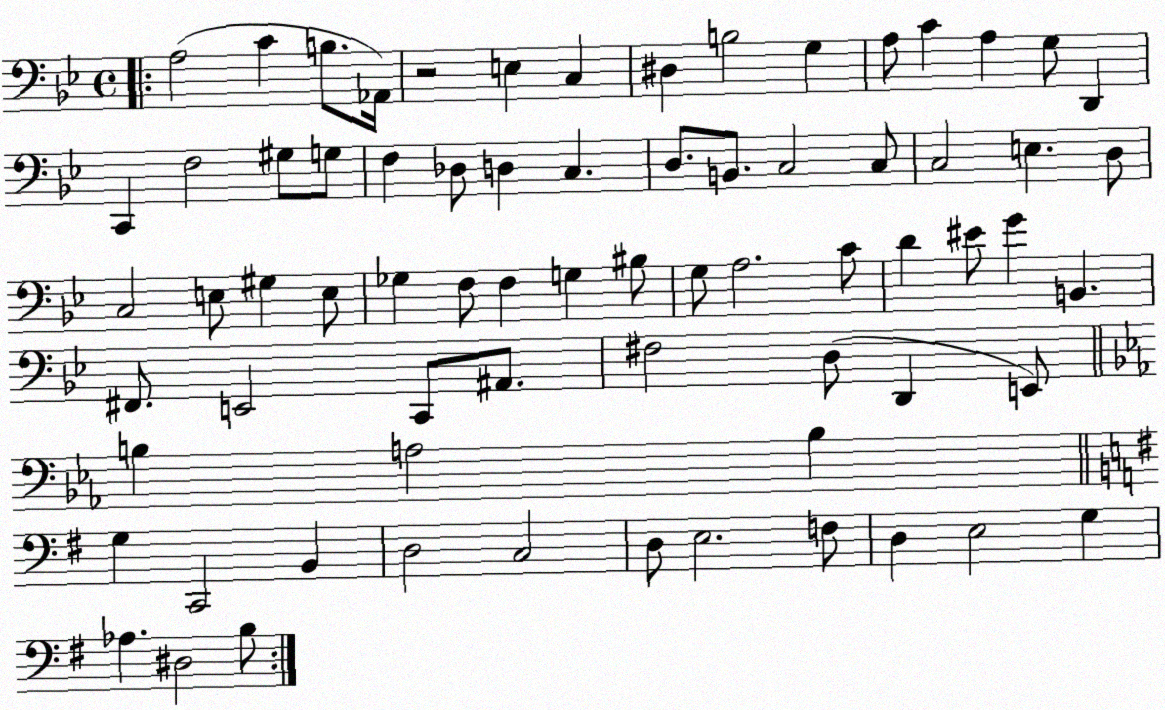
X:1
T:
M:C
L:1/8
K:Bb clef=bass
|: (A,4 C2 =B,3/2 _A,,/2) | z4 =E,2 C,2 | ^D,2 =B,4 G,2 | A, C2 A,2 G, D,,2 |
C,,2 F,4 ^G, =G, | F,2 _D, =D,2 C,3 | D,3/2 =B,,3/2 C,4 C, | C,4 =E,3 D, |
C,4 =E, ^G,2 =E, | _G,2 F, F,2 =G,2 ^B, | G, A,6 C | D2 ^E G2 =B,,3 |
^F,,3/2 =E,,4 C,, ^A,,3/2 | ^F,4 (D, D,,2 =E,,) ||
K:Cm clef=bass
=B,2 =A,4 =B,2 ||
K:Em clef=bass
G,2 C,,4 B,,2 | D,4 C,4 | D, E,6 =F, | D,2 E,4 G,2 |
_A,3 ^D,4 B, :|